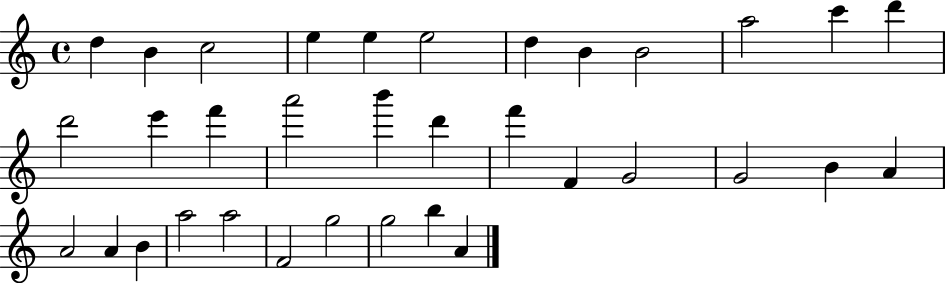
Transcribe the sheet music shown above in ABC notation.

X:1
T:
M:C
L:1/8
K:C
d2 B2 c4 | e2 e2 e4 | d2 B2 B4 | a4 c'2 d'2 |
d'4 e'2 f'2 | a'4 b'2 d'2 | f'2 F2 G4 | G4 B2 A2 |
A4 A2 B2 | a4 a4 | F4 g4 | g4 b2 A2 |]